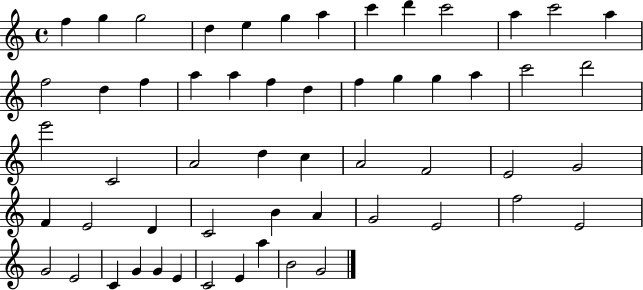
{
  \clef treble
  \time 4/4
  \defaultTimeSignature
  \key c \major
  f''4 g''4 g''2 | d''4 e''4 g''4 a''4 | c'''4 d'''4 c'''2 | a''4 c'''2 a''4 | \break f''2 d''4 f''4 | a''4 a''4 f''4 d''4 | f''4 g''4 g''4 a''4 | c'''2 d'''2 | \break e'''2 c'2 | a'2 d''4 c''4 | a'2 f'2 | e'2 g'2 | \break f'4 e'2 d'4 | c'2 b'4 a'4 | g'2 e'2 | f''2 e'2 | \break g'2 e'2 | c'4 g'4 g'4 e'4 | c'2 e'4 a''4 | b'2 g'2 | \break \bar "|."
}